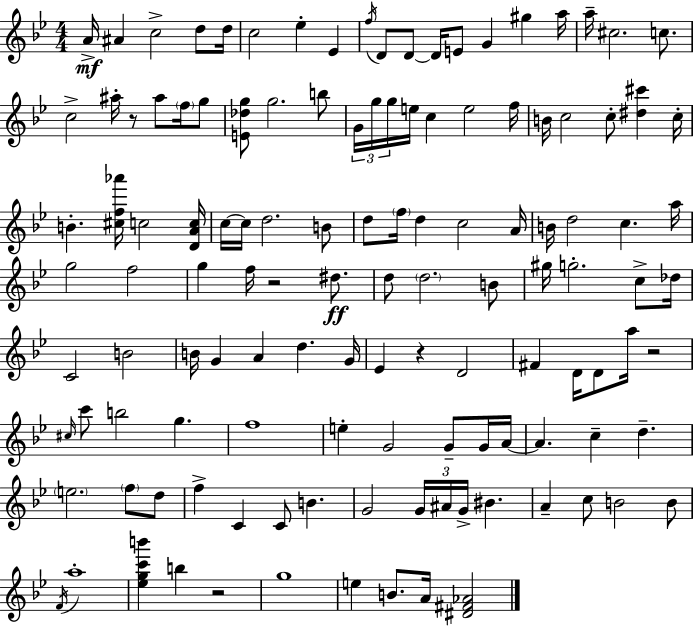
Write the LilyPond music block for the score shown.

{
  \clef treble
  \numericTimeSignature
  \time 4/4
  \key bes \major
  a'16->\mf ais'4 c''2-> d''8 d''16 | c''2 ees''4-. ees'4 | \acciaccatura { f''16 } d'8 d'8~ d'16 e'8 g'4 gis''4 a''16 | a''16-- cis''2. c''8. | \break c''2-> ais''16-. r8 ais''8 \parenthesize f''16 g''8 | <e' des'' g''>8 g''2. b''8 | \tuplet 3/2 { g'16 g''16 g''16 } e''16 c''4 e''2 f''16 | b'16 c''2 c''8-. <dis'' cis'''>4 c''16-. | \break b'4.-. <cis'' f'' aes'''>16 c''2 <d' a' c''>16 | c''16~ c''16 d''2. b'8 | d''8 \parenthesize f''16 d''4 c''2 a'16 | b'16 d''2 c''4. a''16 | \break g''2 f''2 | g''4 f''16 r2 dis''8.\ff | d''8 \parenthesize d''2. b'8 | gis''16 g''2.-. c''8-> des''16 | \break c'2 b'2 | b'16 g'4 a'4 d''4. g'16 | ees'4 r4 d'2 | fis'4 d'16 d'8 a''16 r2 | \break \grace { cis''16 } c'''8 b''2 g''4. | f''1 | e''4-. g'2 g'8-- g'16 a'16~ | a'4. c''4-- d''4.-- | \break \parenthesize e''2. \parenthesize f''8 d''8 | f''4-> c'4 c'8 b'4. | g'2 \tuplet 3/2 { g'16 ais'16 g'16-> } bis'4. | a'4-- c''8 b'2 b'8 | \break \acciaccatura { f'16 } a''1-. | <ees'' g'' c''' b'''>4 b''4 r2 | g''1 | e''4 b'8. a'16 <dis' fis' aes'>2 | \break \bar "|."
}